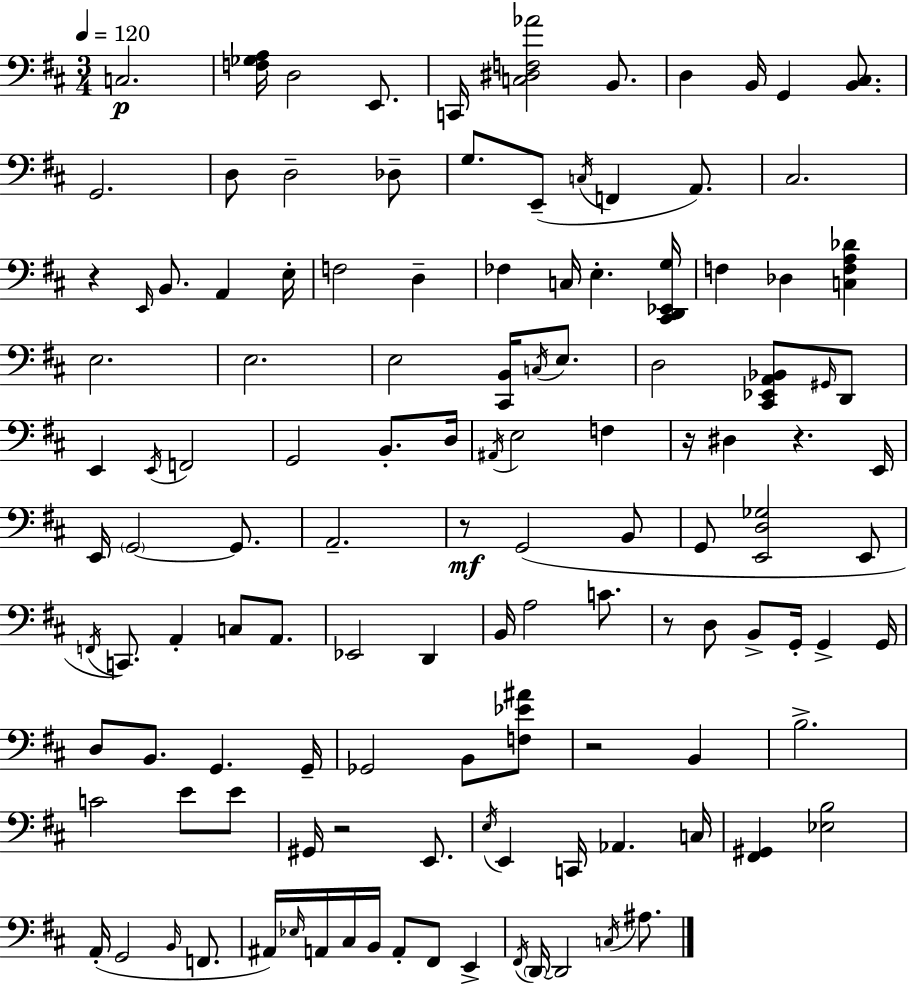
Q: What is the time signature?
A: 3/4